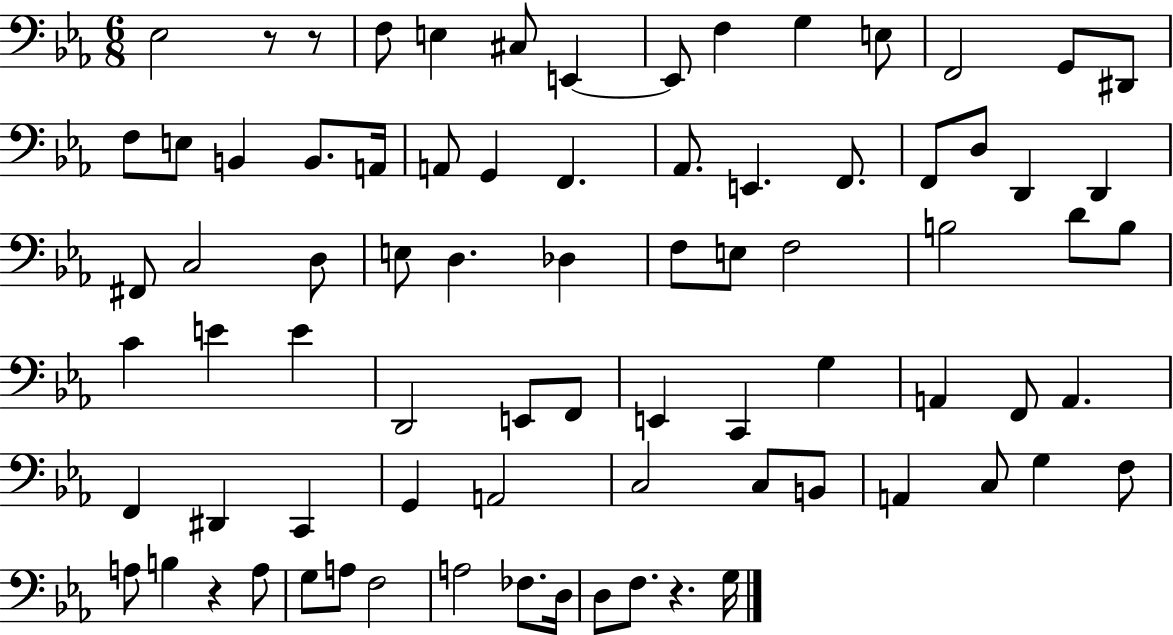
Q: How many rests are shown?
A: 4